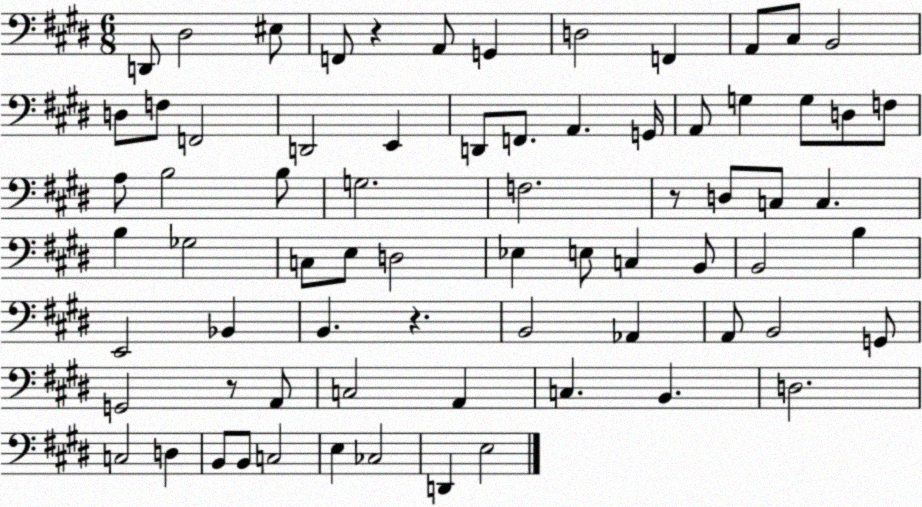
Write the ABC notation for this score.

X:1
T:
M:6/8
L:1/8
K:E clef=bass
=D,, ^D,4 ^E, | =F,, z2 A,, =G,,2 | =D,4 =F,,2 | A,, C, B,,4 |
=D, =F, =F,,4 | =D,,4 E,,2 | =D,, =F,,3/2 A,,3 =G,,/2 | A,, =G,2 =G, =D, =F, |
A, B,4 B, | =G,6 | =F,6 | z =D, =C, =C,3 |
B,2 _G,4 | =C, E, =D,4 | _E,2 =E, =C,2 B,, | B,,4 B,2 |
E,,4 _B,,2 | B,,3 z3 | B,,4 _A,,2 | A,, B,,4 =G,, |
=G,,4 z A,, | =C,4 A,,2 | =C,3 B,,3 | =D,6 |
=C,4 =D,2 | B,, B,, =C,4 | E,2 _C,4 | =D,,2 E,4 |]